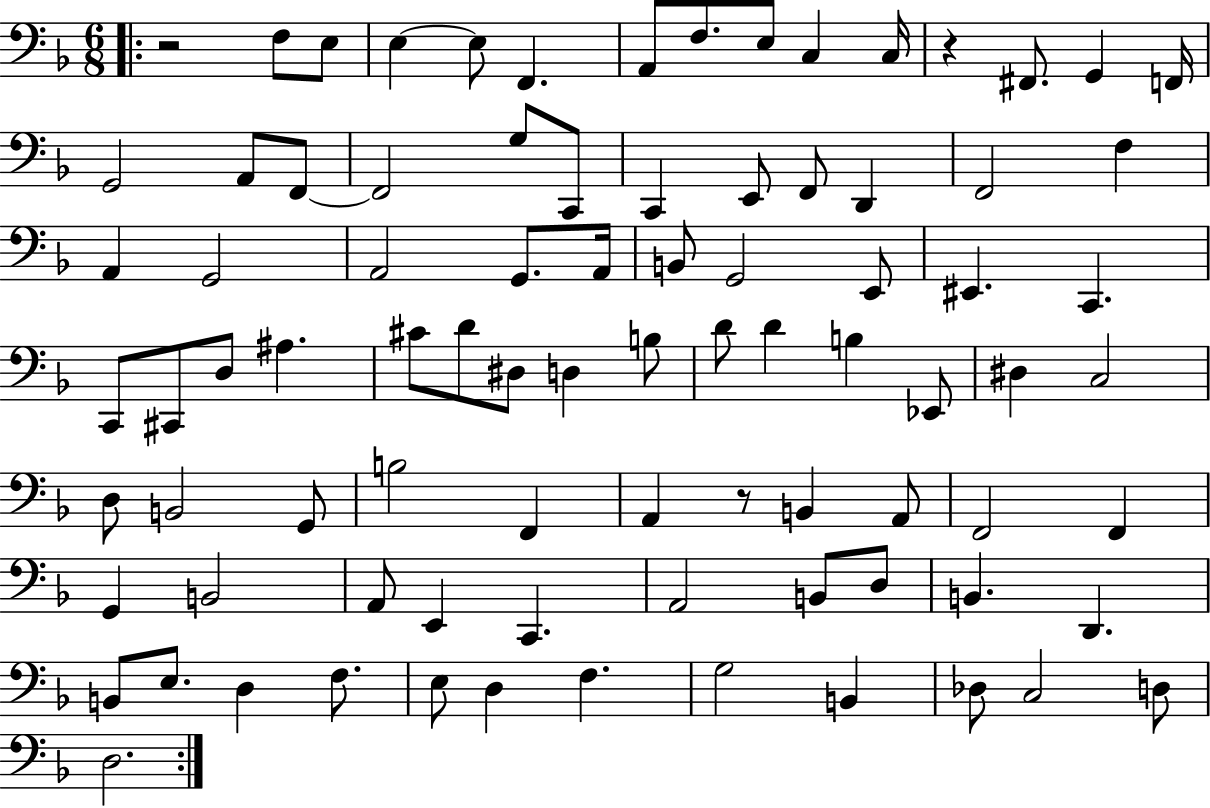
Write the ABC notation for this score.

X:1
T:
M:6/8
L:1/8
K:F clef=bass
|: z4 F, E, | E,2- E, F,,3 | A,, F,3/2 E, C,2 C,/2 | z2 ^F,,3/2 G,,2 =F,,/2 |
G,,4 A,, F,,- | F,,4 G, C,, | C,,2 E,, F,, D,,2 | F,,4 F,2 |
A,,2 G,,4 | A,,4 G,,3/2 A,,/2 | =B,, G,,4 E,, | ^E,,3 C,,3 |
C,, ^C,, D, ^A,3 | ^C D ^D, =D,2 =B, | D D2 =B,2 _E,, | ^D,2 C,4 |
D, =B,,4 G,, | =B,4 F,,2 | A,,2 z =B,,2 A,, | F,,4 F,,2 |
G,,2 =B,,4 | A,, E,,2 C,,3 | A,,4 =B,, D, | =B,,3 D,,3 |
=B,, E,3/2 D,2 F,3/2 | E, D,2 F,3 | G,4 =B,,2 | _D, C,4 =D, |
D,6 :|